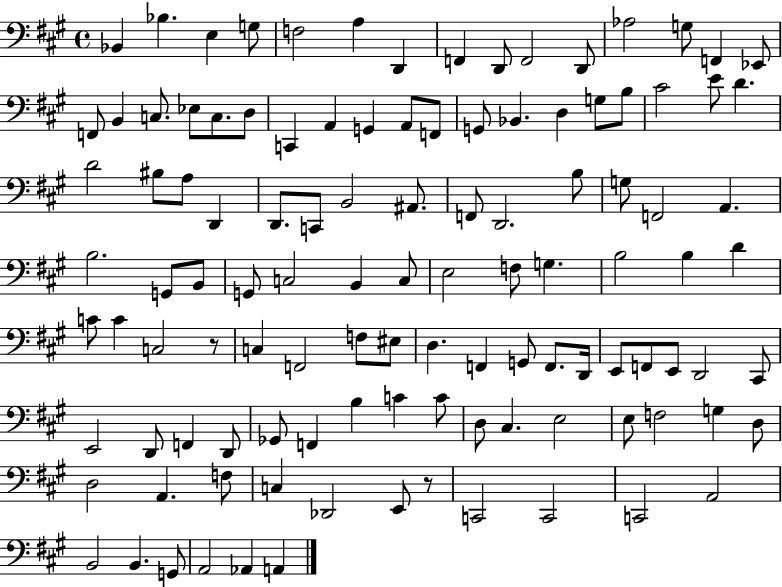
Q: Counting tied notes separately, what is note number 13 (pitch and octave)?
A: G3